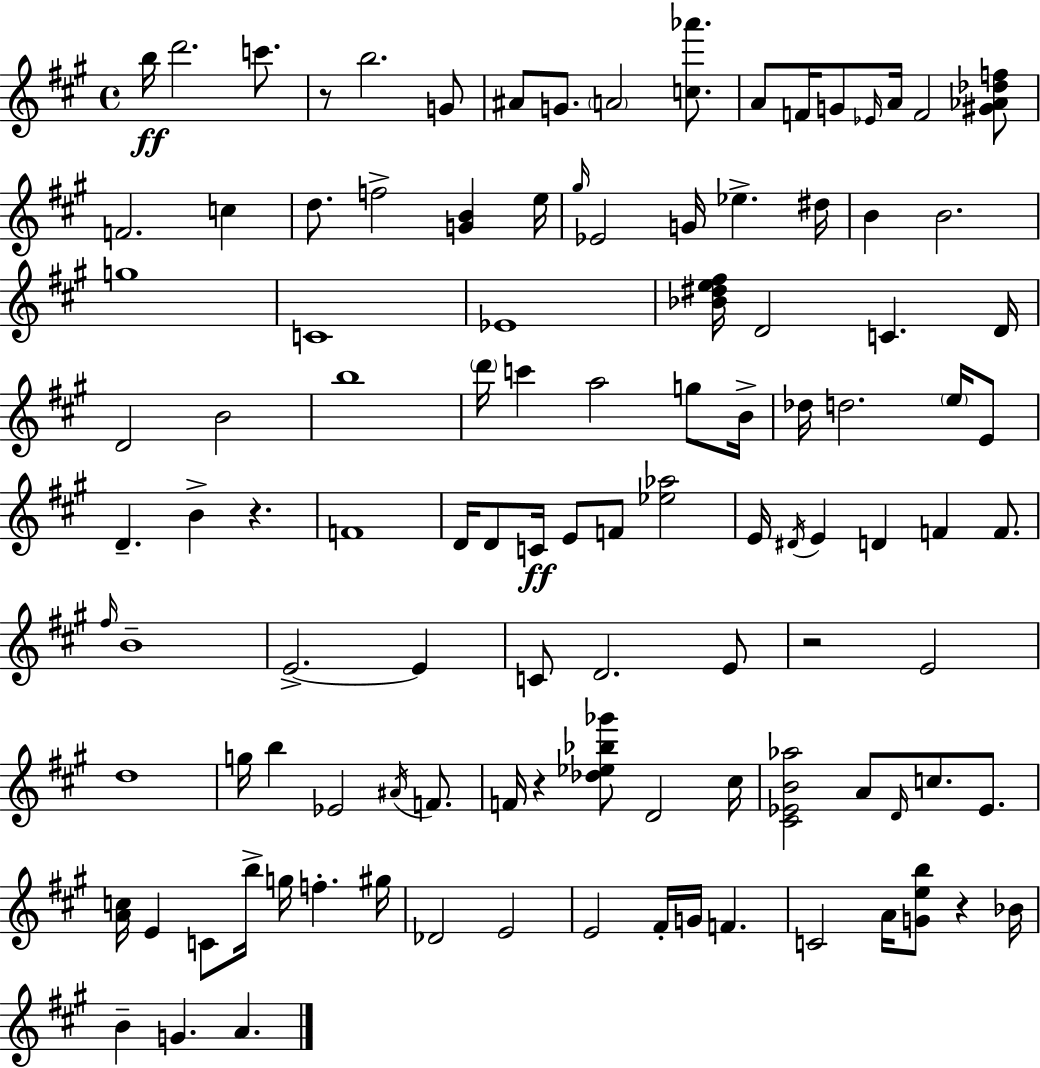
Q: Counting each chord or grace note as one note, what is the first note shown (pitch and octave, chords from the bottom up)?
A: B5